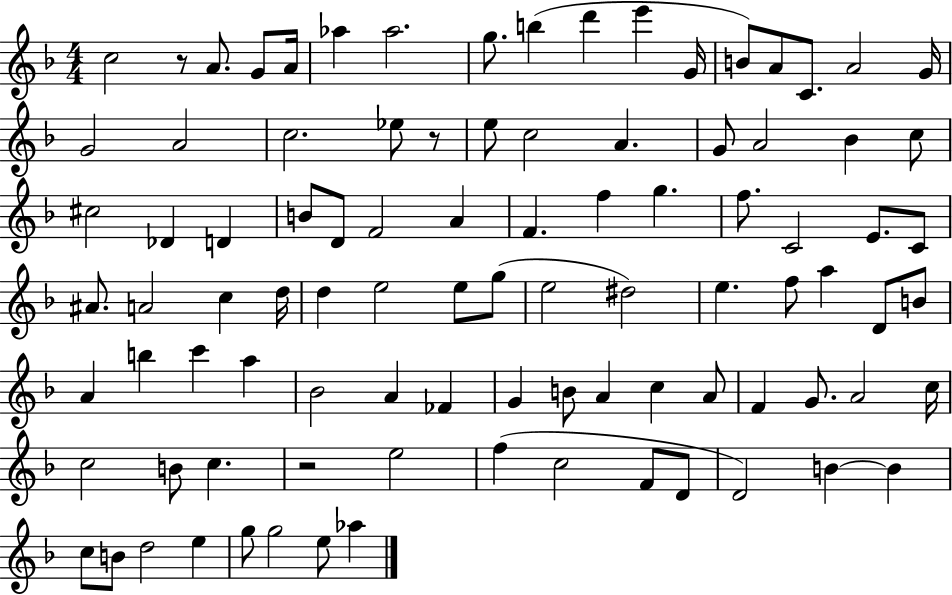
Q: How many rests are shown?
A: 3